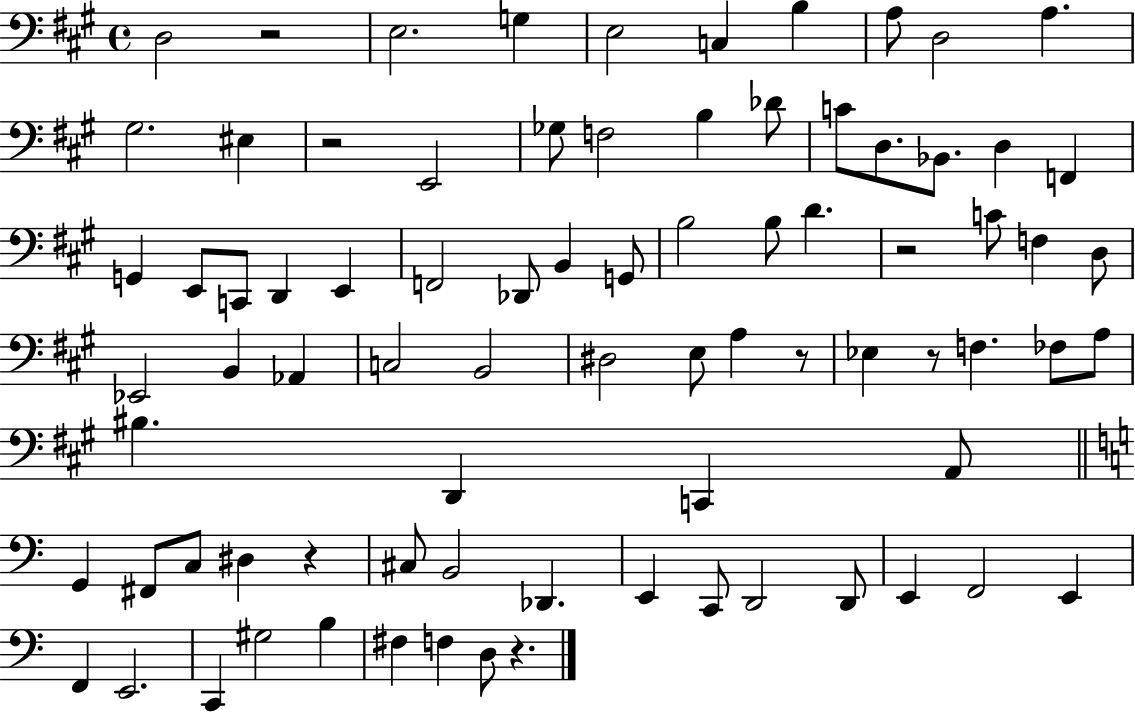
X:1
T:
M:C
L:1/8
K:A clef=bass
D,4 z4 | E,6 =G,2 | E,4 =C,2 B,2 | A, D,4 A,3 |
G,6 ^E,2 | z4 E,,4 | _G, =F,4 B,2 _D | =C D,3/2 _B,,3/2 D,2 =F,,2 |
=G,,2 E,, =C,, D,,2 E,,2 | =F,,4 _D,, B,,2 =G,, | B,4 B, D3 | z4 =C =F,2 D, |
_E,,4 B,,2 _A,,2 | =C,4 B,,4 | ^D,4 E, A,2 z | _E,2 z =F,3 _F, A, |
^B,3 D,,2 =C,,2 A,, ||
K:Am clef=bass
G,,2 ^F,, C, ^D,2 z2 | ^C, B,,4 _D,,3 | E,,2 C,, D,,4 D,, | E,,2 F,,4 E,,2 |
F,,2 E,,6 | C,,2 ^G,4 B,2 | ^F,2 =F,2 D, z3 |]